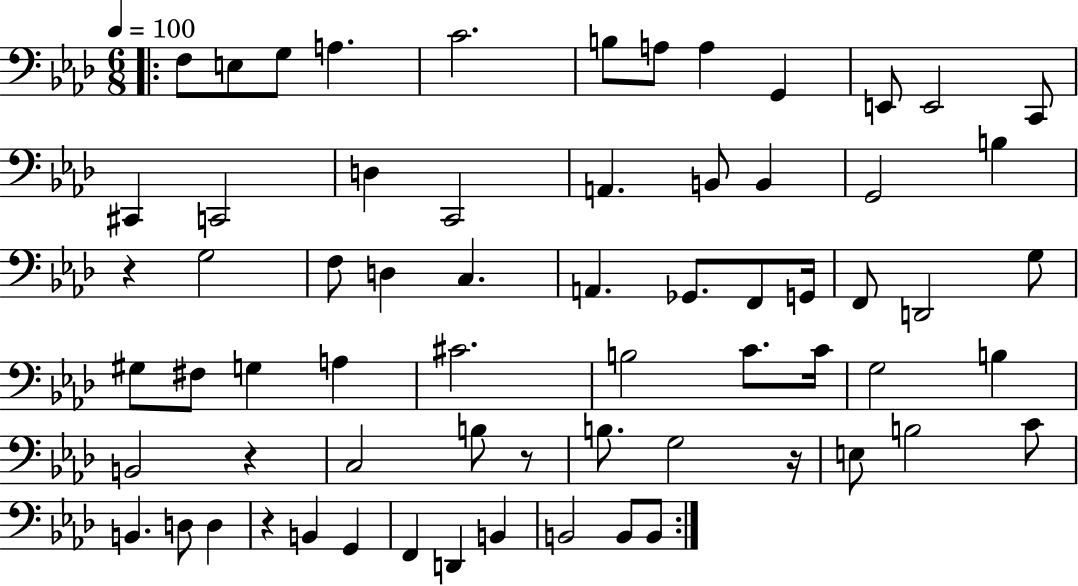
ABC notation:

X:1
T:
M:6/8
L:1/8
Q:1/4=100
K:Ab clef=bass
|: F, =E, G, =A,3 | C6 | =B, =A, =A,2 G,,2 | =E,, =E,,4 C,, |
^C,,2 =C,,4 | =D,2 C,,4 | =A,,3 =B,, =B,,2 | G,,4 =B,2 |
z2 G,4 | F, =D,2 C,3 | =A,,3 _G,,3/2 F,, =G,,/2 | F,, =D,,4 G, |
^G, ^F, =G,2 =A,2 | ^C6 | =B,4 C3/2 C/2 | G,4 =B,2 |
=B,,4 z2 | C,4 =B, z | =B,3/2 G,4 z/2 | =E, =B,4 C |
=B,,3 =D, =D,2 | z2 =B,,2 G,,2 | F,,2 =D,,2 =B,,2 | =B,,4 =B,, =B,, :|